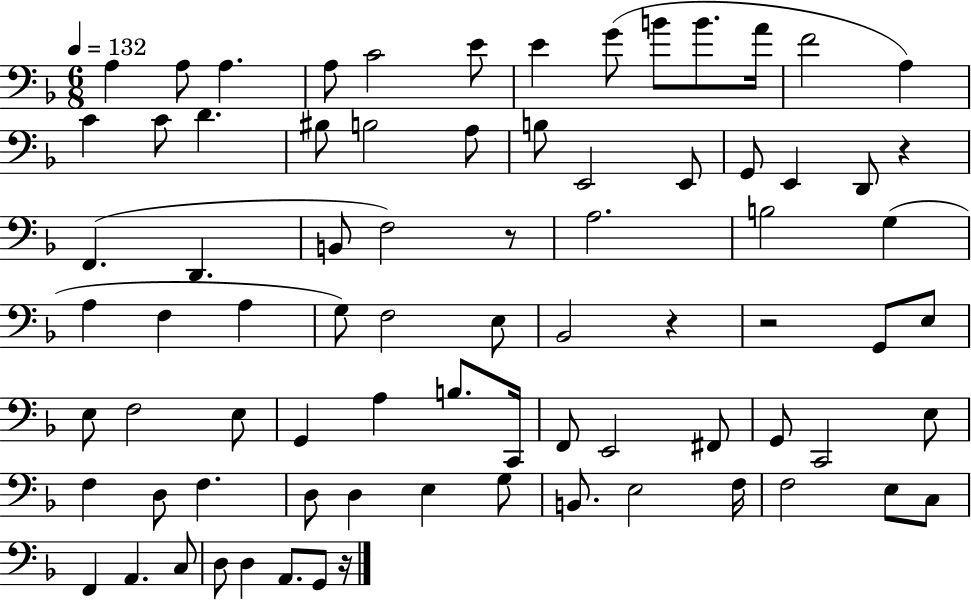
{
  \clef bass
  \numericTimeSignature
  \time 6/8
  \key f \major
  \tempo 4 = 132
  a4 a8 a4. | a8 c'2 e'8 | e'4 g'8( b'8 b'8. a'16 | f'2 a4) | \break c'4 c'8 d'4. | bis8 b2 a8 | b8 e,2 e,8 | g,8 e,4 d,8 r4 | \break f,4.( d,4. | b,8 f2) r8 | a2. | b2 g4( | \break a4 f4 a4 | g8) f2 e8 | bes,2 r4 | r2 g,8 e8 | \break e8 f2 e8 | g,4 a4 b8. c,16 | f,8 e,2 fis,8 | g,8 c,2 e8 | \break f4 d8 f4. | d8 d4 e4 g8 | b,8. e2 f16 | f2 e8 c8 | \break f,4 a,4. c8 | d8 d4 a,8. g,8 r16 | \bar "|."
}